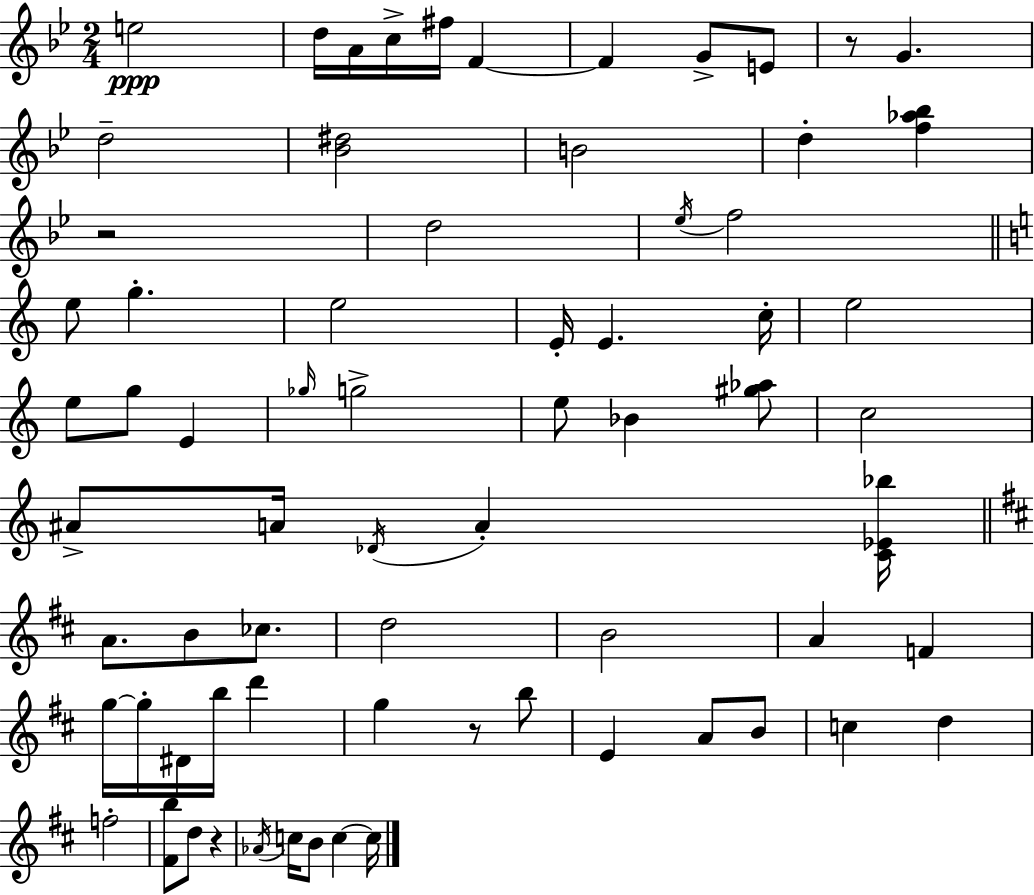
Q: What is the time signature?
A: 2/4